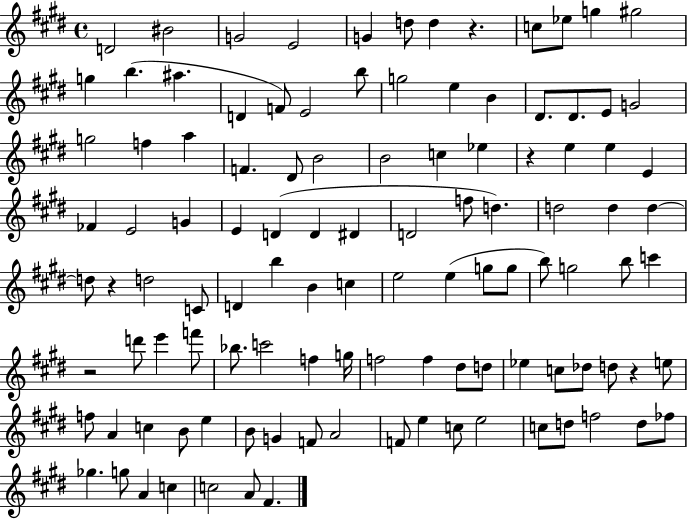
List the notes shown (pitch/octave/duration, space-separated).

D4/h B#4/h G4/h E4/h G4/q D5/e D5/q R/q. C5/e Eb5/e G5/q G#5/h G5/q B5/q. A#5/q. D4/q F4/e E4/h B5/e G5/h E5/q B4/q D#4/e. D#4/e. E4/e G4/h G5/h F5/q A5/q F4/q. D#4/e B4/h B4/h C5/q Eb5/q R/q E5/q E5/q E4/q Fb4/q E4/h G4/q E4/q D4/q D4/q D#4/q D4/h F5/e D5/q. D5/h D5/q D5/q D5/e R/q D5/h C4/e D4/q B5/q B4/q C5/q E5/h E5/q G5/e G5/e B5/e G5/h B5/e C6/q R/h D6/e E6/q F6/e Bb5/e. C6/h F5/q G5/s F5/h F5/q D#5/e D5/e Eb5/q C5/e Db5/e D5/e R/q E5/e F5/e A4/q C5/q B4/e E5/q B4/e G4/q F4/e A4/h F4/e E5/q C5/e E5/h C5/e D5/e F5/h D5/e Fb5/e Gb5/q. G5/e A4/q C5/q C5/h A4/e F#4/q.